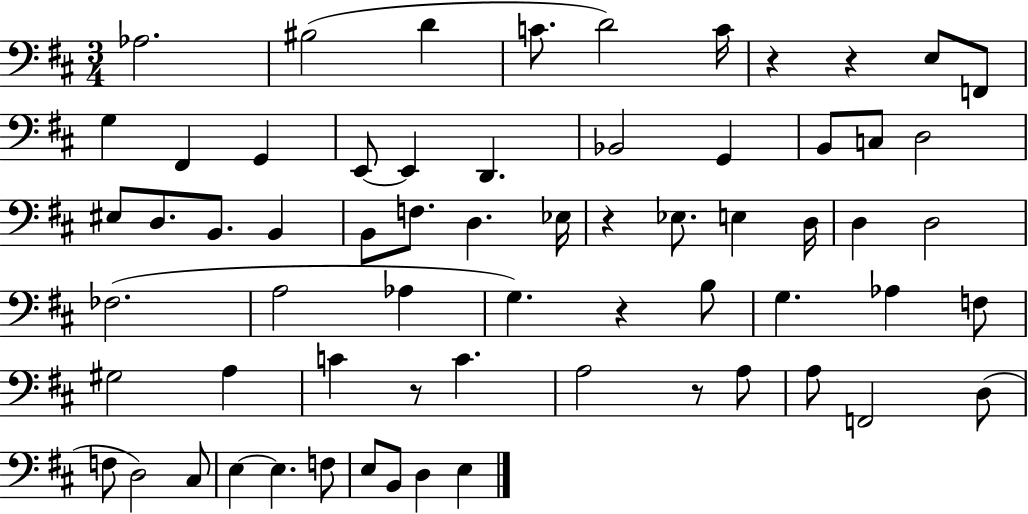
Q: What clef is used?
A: bass